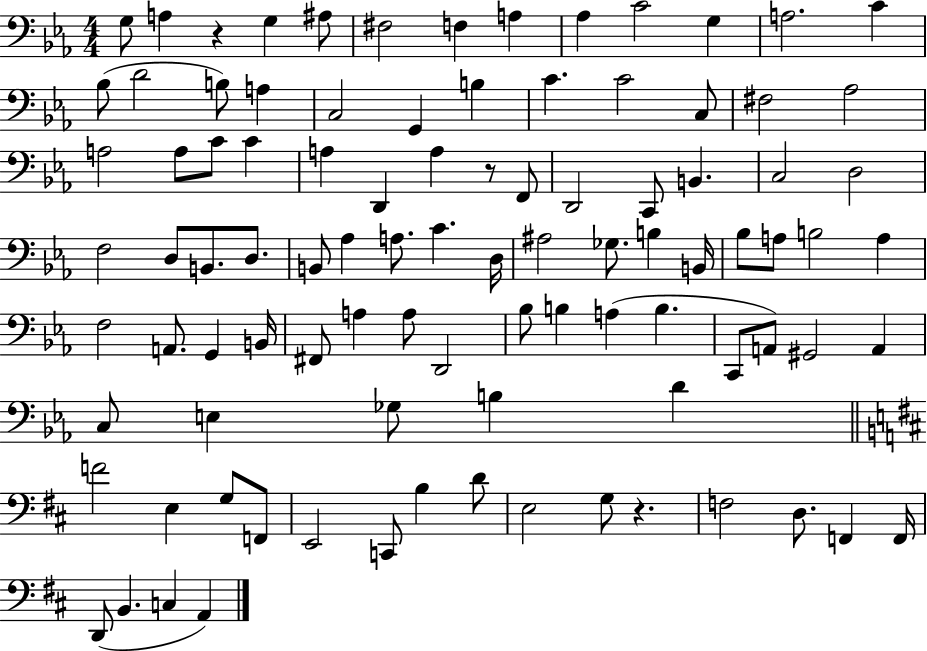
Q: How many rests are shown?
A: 3